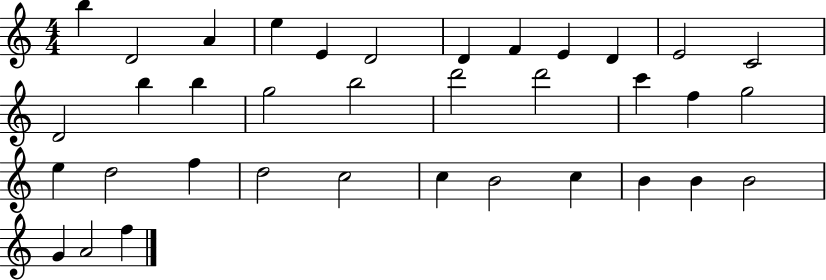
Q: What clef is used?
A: treble